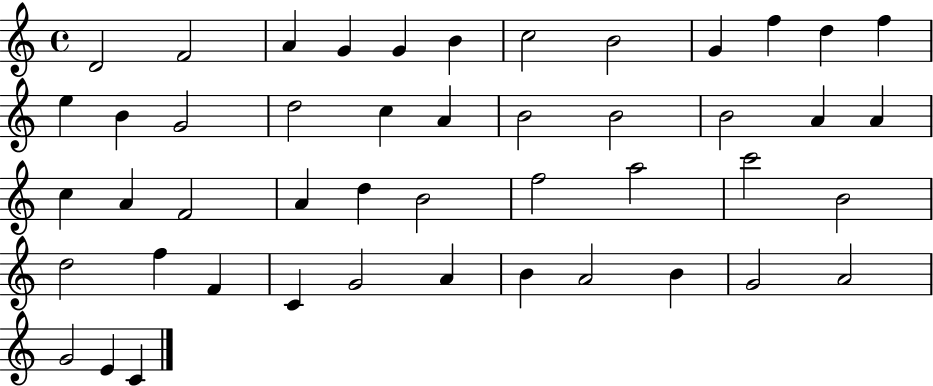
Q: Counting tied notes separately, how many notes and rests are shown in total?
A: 47